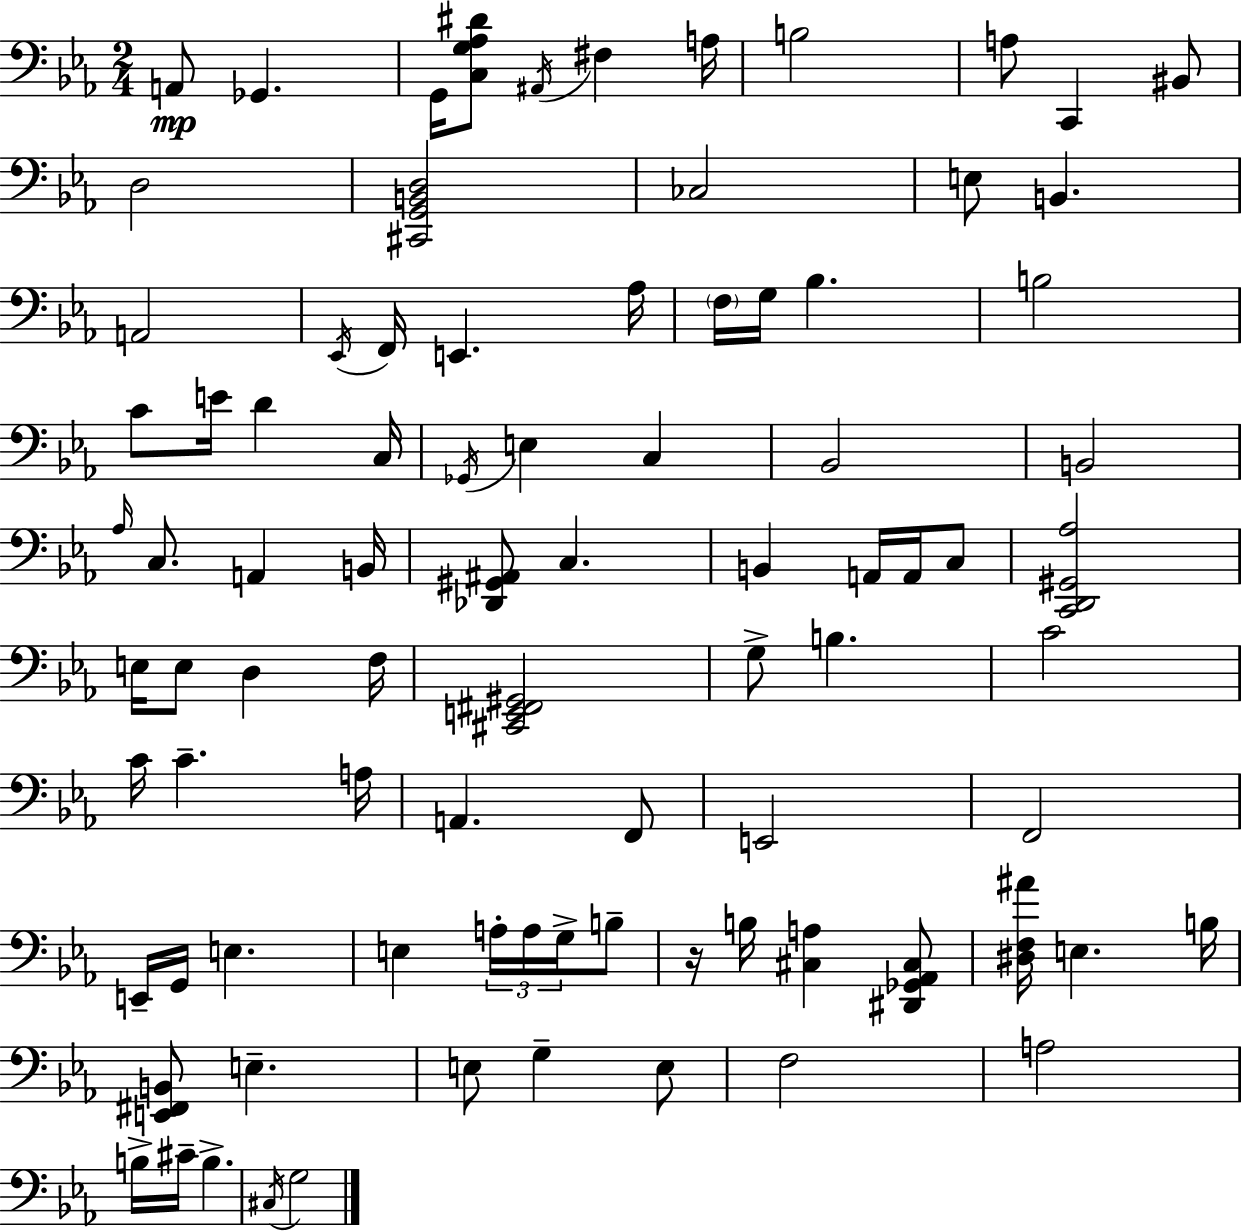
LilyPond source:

{
  \clef bass
  \numericTimeSignature
  \time 2/4
  \key ees \major
  a,8\mp ges,4. | g,16 <c g aes dis'>8 \acciaccatura { ais,16 } fis4 a16 | b2 | a8 c,4 bis,8 | \break d2 | <cis, g, b, d>2 | ces2 | e8 b,4. | \break a,2 | \acciaccatura { ees,16 } f,16 e,4. aes16 | \parenthesize f16 g16 bes4. | b2 | \break c'8 e'16 d'4 c16 | \acciaccatura { ges,16 } e4 c4 | bes,2 | b,2 | \break \grace { aes16 } c8. a,4 b,16 | <des, gis, ais,>8 c4. | b,4 a,16 a,16 c8 | <c, d, gis, aes>2 | \break e16 e8 d4 f16 | <cis, e, fis, gis,>2 | g8-> b4. | c'2 | \break c'16 c'4.-- a16 | a,4. f,8 | e,2 | f,2 | \break e,16-- g,16 e4. | e4 \tuplet 3/2 { a16-. a16 g16-> } b8-- | r16 b16 <cis a>4 <dis, ges, aes, cis>8 | <dis f ais'>16 e4. b16 | \break <e, fis, b,>8 e4.-- | e8 g4-- e8 | f2 | a2 | \break b16-> cis'16-- b4.-> | \acciaccatura { cis16 } g2 | \bar "|."
}